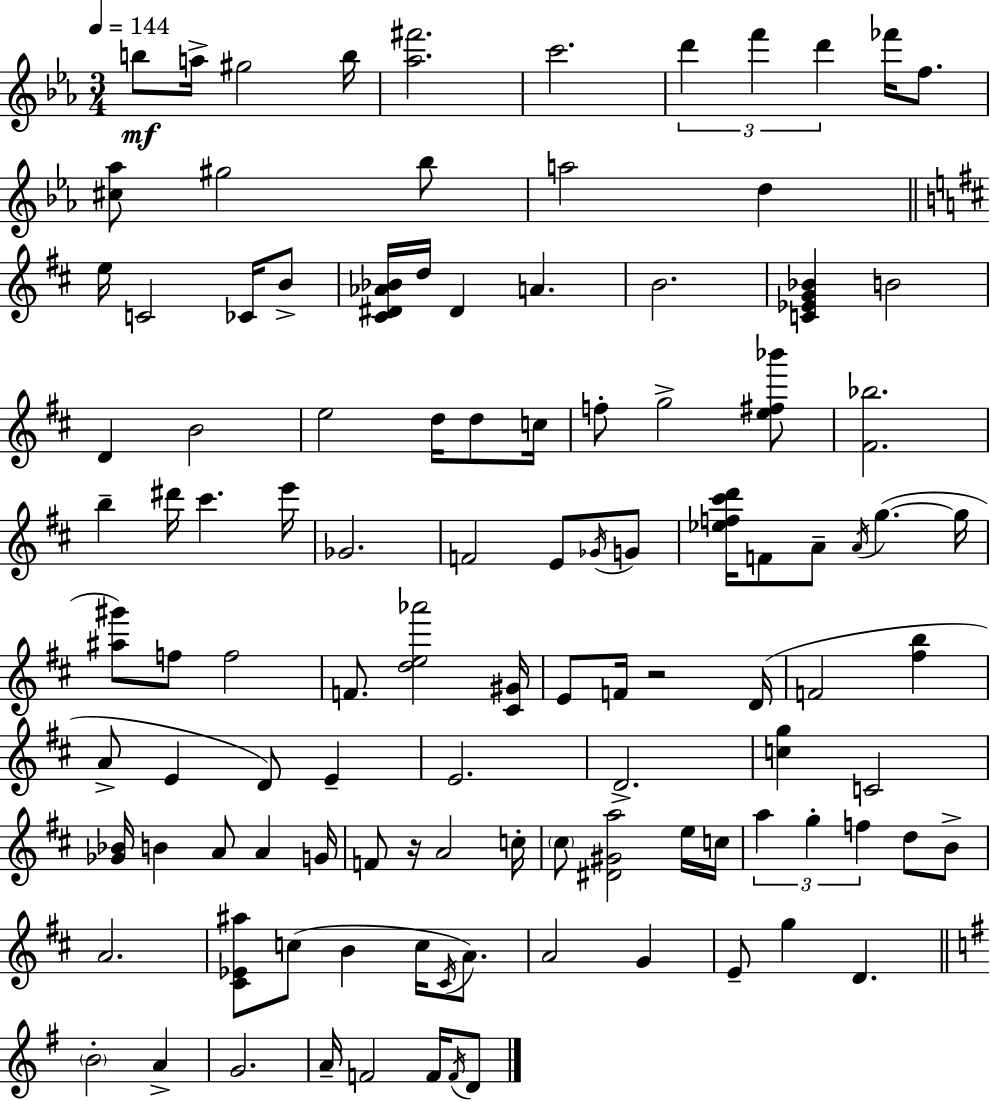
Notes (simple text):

B5/e A5/s G#5/h B5/s [Ab5,F#6]/h. C6/h. 3(D6/q F6/q D6/q) Fb6/s F5/e. [C#5,Ab5]/e G#5/h Bb5/e A5/h D5/q E5/s C4/h Cb4/s B4/e [C#4,D#4,Ab4,Bb4]/s D5/s D#4/q A4/q. B4/h. [C4,Eb4,G4,Bb4]/q B4/h D4/q B4/h E5/h D5/s D5/e C5/s F5/e G5/h [E5,F#5,Bb6]/e [F#4,Bb5]/h. B5/q D#6/s C#6/q. E6/s Gb4/h. F4/h E4/e {Gb4/s} G4/e [Eb5,F5,C#6,D6]/s F4/e A4/e {A4/s} G5/q. G5/s [A#5,G#6]/e F5/e F5/h F4/e. [D5,E5,Ab6]/h [C#4,G#4]/s E4/e F4/s R/h D4/s F4/h [F#5,B5]/q A4/e E4/q D4/e E4/q E4/h. D4/h. [C5,G5]/q C4/h [Gb4,Bb4]/s B4/q A4/e A4/q G4/s F4/e R/s A4/h C5/s C#5/e [D#4,G#4,A5]/h E5/s C5/s 3(A5/q G5/q F5/q) D5/e B4/e A4/h. [C#4,Eb4,A#5]/e C5/e B4/q C5/s {C#4/s} A4/e. A4/h G4/q E4/e G5/q D4/q. B4/h A4/q G4/h. A4/s F4/h F4/s {F4/s} D4/e